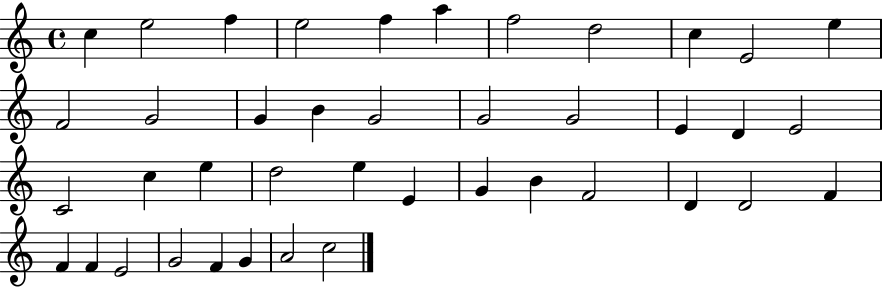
X:1
T:
M:C
L:1/8
K:C
c2 e4 f2 | e4 f2 a2 | f4 d4 | c2 E4 e2 |
F4 G4 | G2 B2 G4 | G4 G4 | E2 D2 E4 |
C4 c2 e2 | d4 e2 E2 | G2 B2 F4 | D2 D4 F2 |
F2 F2 E4 | G4 F2 G2 | A4 c4 |]